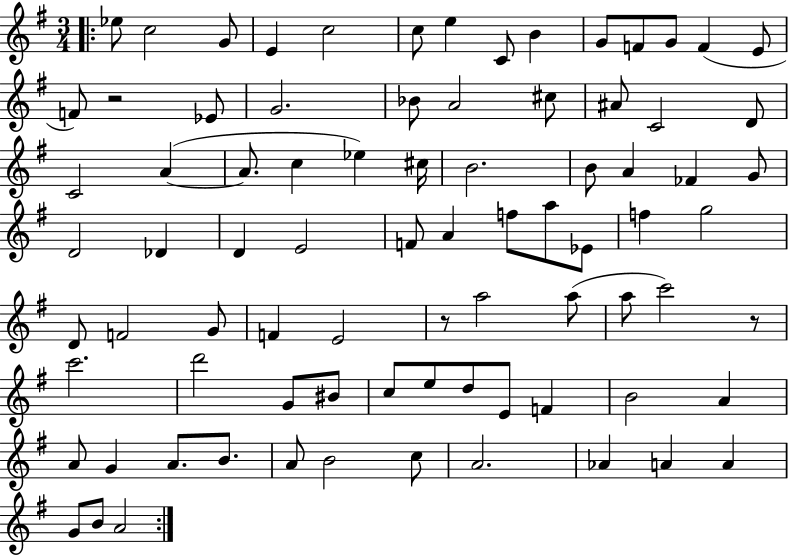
Eb5/e C5/h G4/e E4/q C5/h C5/e E5/q C4/e B4/q G4/e F4/e G4/e F4/q E4/e F4/e R/h Eb4/e G4/h. Bb4/e A4/h C#5/e A#4/e C4/h D4/e C4/h A4/q A4/e. C5/q Eb5/q C#5/s B4/h. B4/e A4/q Fb4/q G4/e D4/h Db4/q D4/q E4/h F4/e A4/q F5/e A5/e Eb4/e F5/q G5/h D4/e F4/h G4/e F4/q E4/h R/e A5/h A5/e A5/e C6/h R/e C6/h. D6/h G4/e B#4/e C5/e E5/e D5/e E4/e F4/q B4/h A4/q A4/e G4/q A4/e. B4/e. A4/e B4/h C5/e A4/h. Ab4/q A4/q A4/q G4/e B4/e A4/h